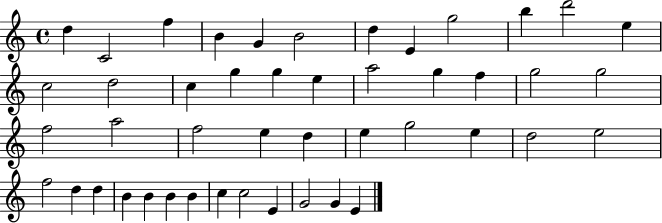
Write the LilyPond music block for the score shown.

{
  \clef treble
  \time 4/4
  \defaultTimeSignature
  \key c \major
  d''4 c'2 f''4 | b'4 g'4 b'2 | d''4 e'4 g''2 | b''4 d'''2 e''4 | \break c''2 d''2 | c''4 g''4 g''4 e''4 | a''2 g''4 f''4 | g''2 g''2 | \break f''2 a''2 | f''2 e''4 d''4 | e''4 g''2 e''4 | d''2 e''2 | \break f''2 d''4 d''4 | b'4 b'4 b'4 b'4 | c''4 c''2 e'4 | g'2 g'4 e'4 | \break \bar "|."
}